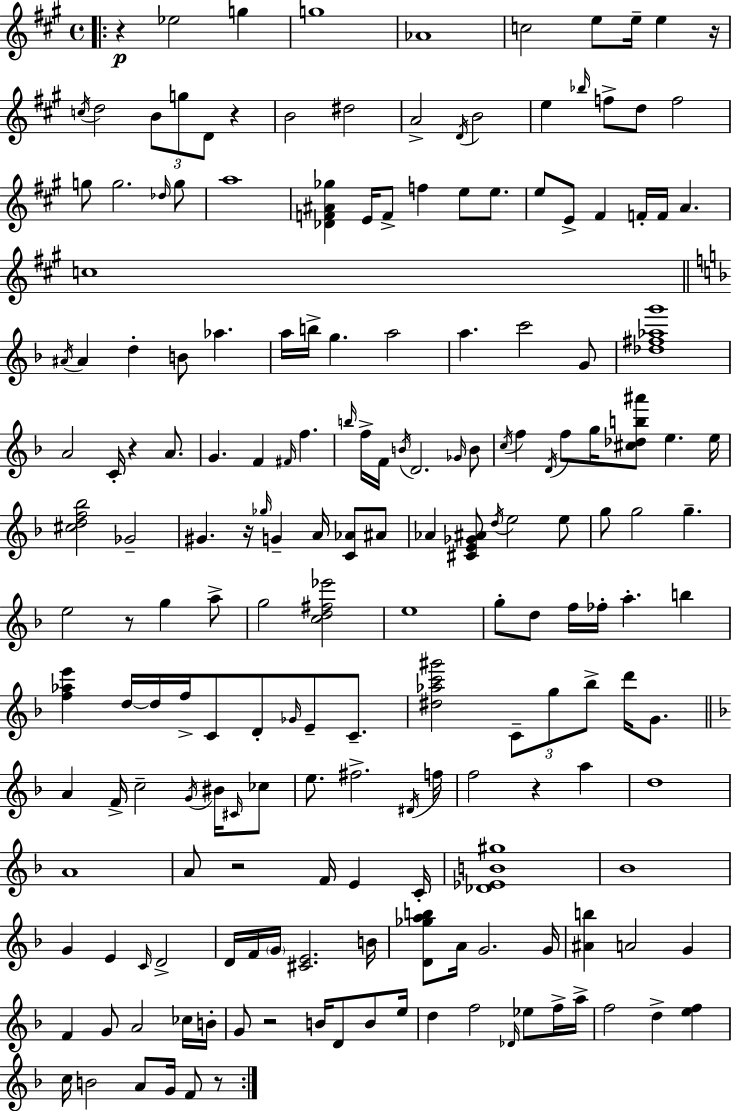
{
  \clef treble
  \time 4/4
  \defaultTimeSignature
  \key a \major
  \repeat volta 2 { \bar ".|:" r4\p ees''2 g''4 | g''1 | aes'1 | c''2 e''8 e''16-- e''4 r16 | \break \acciaccatura { c''16 } d''2 \tuplet 3/2 { b'8 g''8 d'8 } r4 | b'2 dis''2 | a'2-> \acciaccatura { d'16 } b'2 | e''4 \grace { bes''16 } f''8-> d''8 f''2 | \break g''8 g''2. \grace { des''16 } g''8 | a''1 | <des' f' ais' ges''>4 e'16 f'8-> f''4 e''8 e''8. | e''8 e'8-> fis'4 f'16-. f'16 a'4. | \break c''1 | \bar "||" \break \key d \minor \acciaccatura { ais'16 } ais'4 d''4-. b'8 aes''4. | a''16 b''16-> g''4. a''2 | a''4. c'''2 g'8 | <des'' fis'' aes'' g'''>1 | \break a'2 c'16-. r4 a'8. | g'4. f'4 \grace { fis'16 } f''4. | \grace { b''16 } f''16-> f'16 \acciaccatura { b'16 } d'2. \grace { ges'16 } b'8 | \acciaccatura { c''16 } f''4 \acciaccatura { d'16 } f''8 g''16 <cis'' des'' b'' ais'''>8 e''4. e''16 | \break <cis'' d'' f'' bes''>2 ges'2-- | gis'4. r16 \grace { ges''16 } g'4-- a'16 <c' aes'>8 ais'8 | aes'4 <cis' e' ges' ais'>8 \acciaccatura { d''16 } e''2 e''8 | g''8 g''2 g''4.-- | \break e''2 r8 g''4 a''8-> | g''2 <c'' d'' fis'' ees'''>2 | e''1 | g''8-. d''8 f''16 fes''16-. a''4.-. b''4 | \break <f'' aes'' e'''>4 d''16~ d''16 f''16-> c'8 d'8-. \grace { ges'16 } e'8-- c'8.-- | <dis'' aes'' c''' gis'''>2 \tuplet 3/2 { c'8-- g''8 bes''8-> } d'''16 g'8. | \bar "||" \break \key f \major a'4 f'16-> c''2-- \acciaccatura { g'16 } bis'16 \grace { cis'16 } ces''8 | e''8. fis''2.-> \acciaccatura { dis'16 } f''16 | f''2 r4 a''4 | d''1 | \break a'1 | a'8 r2 f'16 e'4 c'16-. | <des' ees' b' gis''>1 | bes'1 | \break g'4 e'4 \grace { c'16 } d'2-> | d'16 f'16 \parenthesize g'16 <cis' e'>2. b'16 | <d' ges'' a'' b''>8 a'16 g'2. g'16 | <ais' b''>4 a'2 g'4 | \break f'4 g'8 a'2 ces''16 b'16-. | g'8 r2 b'16 d'8 b'8 e''16 | d''4 f''2 \grace { des'16 } ees''8 f''16-> a''16-> | f''2 d''4-> <e'' f''>4 | \break c''16 b'2 a'8 g'16 f'8 r8 | }
}